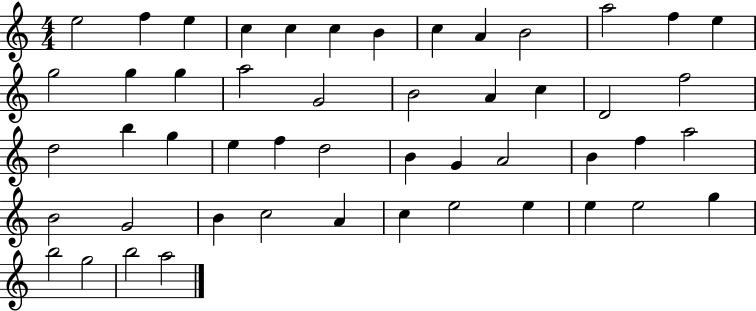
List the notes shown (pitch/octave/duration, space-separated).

E5/h F5/q E5/q C5/q C5/q C5/q B4/q C5/q A4/q B4/h A5/h F5/q E5/q G5/h G5/q G5/q A5/h G4/h B4/h A4/q C5/q D4/h F5/h D5/h B5/q G5/q E5/q F5/q D5/h B4/q G4/q A4/h B4/q F5/q A5/h B4/h G4/h B4/q C5/h A4/q C5/q E5/h E5/q E5/q E5/h G5/q B5/h G5/h B5/h A5/h